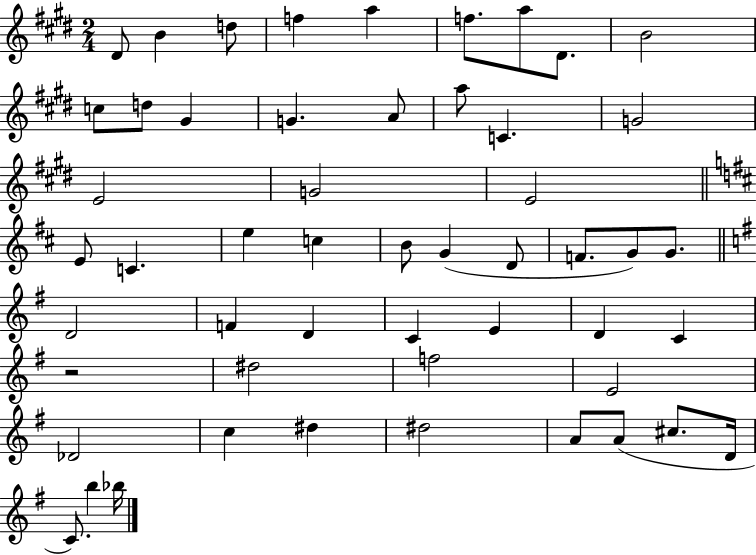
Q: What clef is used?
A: treble